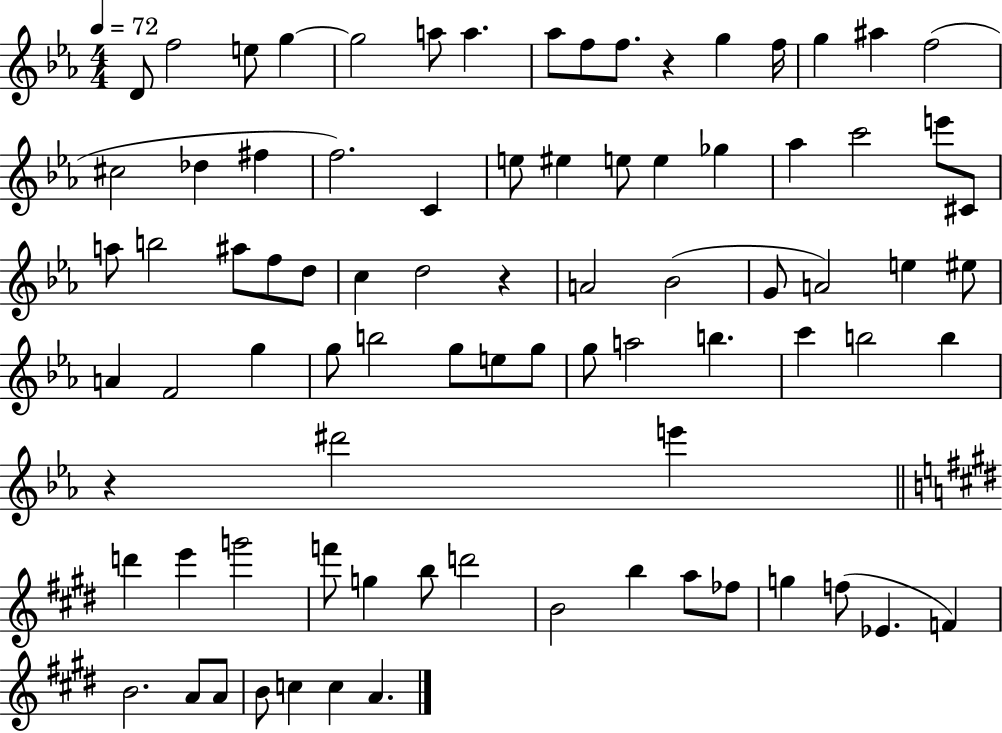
D4/e F5/h E5/e G5/q G5/h A5/e A5/q. Ab5/e F5/e F5/e. R/q G5/q F5/s G5/q A#5/q F5/h C#5/h Db5/q F#5/q F5/h. C4/q E5/e E#5/q E5/e E5/q Gb5/q Ab5/q C6/h E6/e C#4/e A5/e B5/h A#5/e F5/e D5/e C5/q D5/h R/q A4/h Bb4/h G4/e A4/h E5/q E#5/e A4/q F4/h G5/q G5/e B5/h G5/e E5/e G5/e G5/e A5/h B5/q. C6/q B5/h B5/q R/q D#6/h E6/q D6/q E6/q G6/h F6/e G5/q B5/e D6/h B4/h B5/q A5/e Fb5/e G5/q F5/e Eb4/q. F4/q B4/h. A4/e A4/e B4/e C5/q C5/q A4/q.